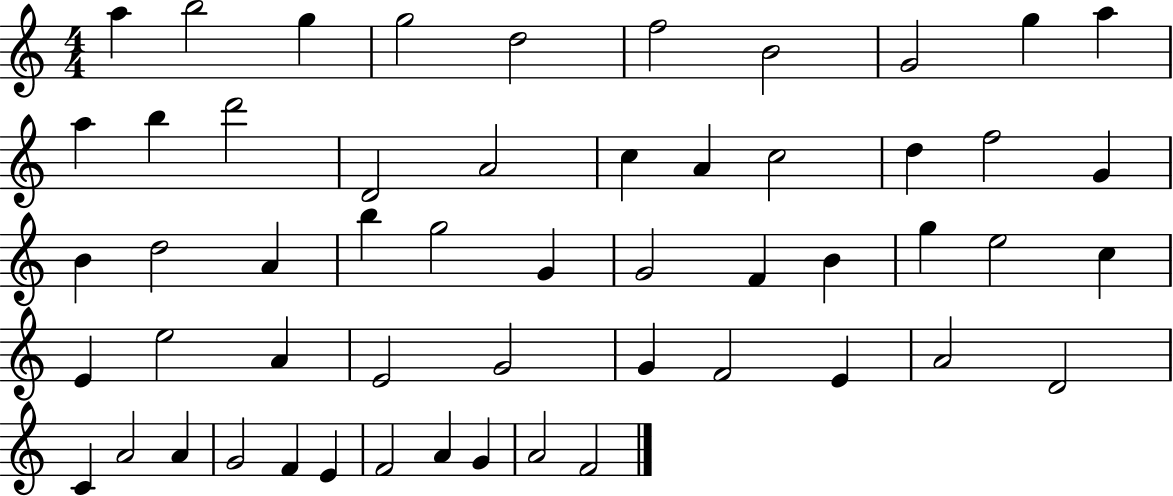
X:1
T:
M:4/4
L:1/8
K:C
a2 b4 g2 | g4 d4 | f4 B4 | G4 g2 a2 |
a2 b2 d'4 | D4 A4 | c2 A2 c4 | d2 f4 G2 |
B2 d4 A2 | b2 g4 G2 | G4 F2 B2 | g2 e4 c2 |
E2 e4 A2 | E4 G4 | G2 F4 E2 | A4 D4 |
C2 A4 A2 | G4 F2 E2 | F4 A2 G2 | A4 F4 |]